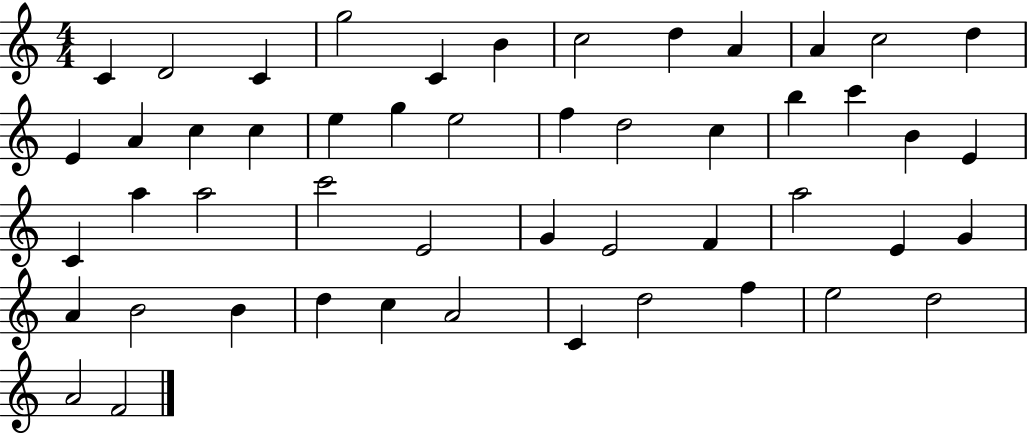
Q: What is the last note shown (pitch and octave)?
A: F4